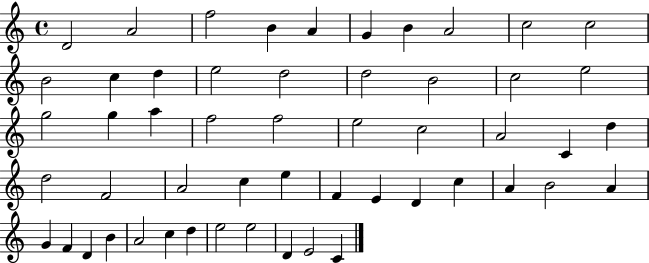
X:1
T:
M:C
L:1/8
K:C
D4 A4 | f4 B2 A2 | G2 B2 A4 | c4 c4 |
B4 c2 d2 | e4 d4 | d4 B4 | c4 e4 |
g4 g2 a2 | f4 f4 | e4 c4 | A4 C2 d2 |
d4 F4 | A4 c2 e2 | F2 E2 D2 c2 | A2 B4 A2 |
G2 F2 D2 B2 | A4 c2 d2 | e4 e4 | D2 E4 C2 |]